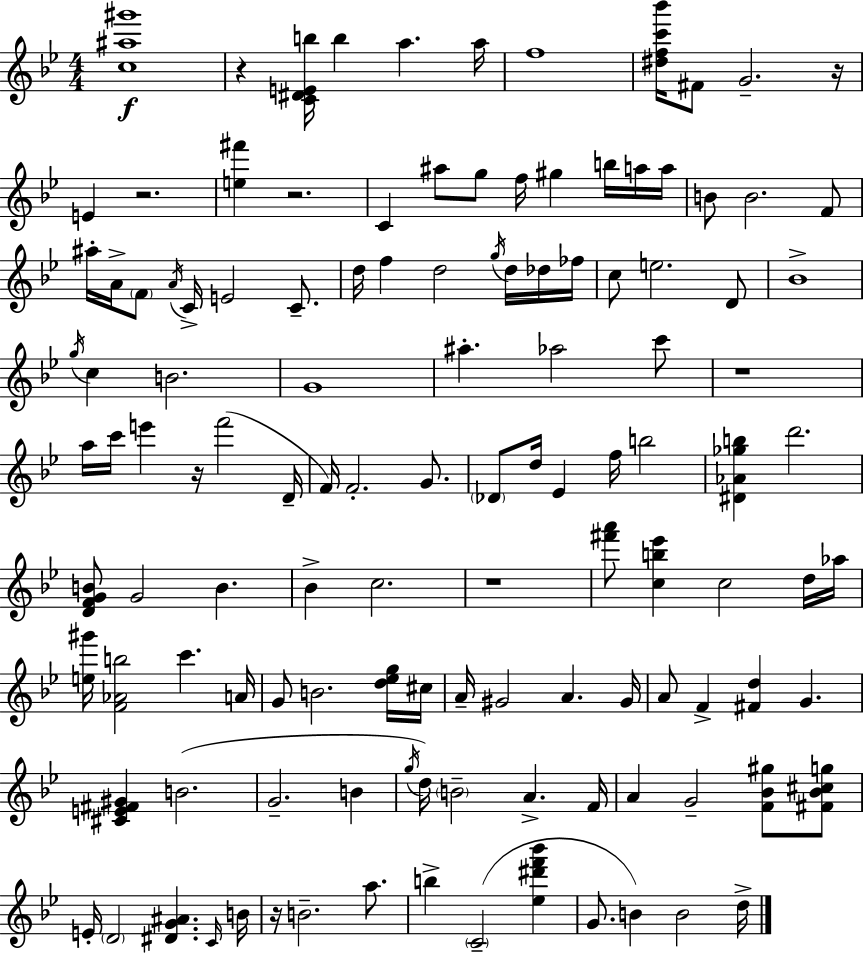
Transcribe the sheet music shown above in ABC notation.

X:1
T:
M:4/4
L:1/8
K:Gm
!f![c^a^g']8 | z2 [C^D=E=b]/2 =b2 a3 a/2 | f8 | [^dfc'b']/2 ^F !tenuto!G6 z/2 |
=E2 z6 | [=e^f']2 z6 | C2 ^a g f/2 ^g2 =b/2 =a/2 =a/2 | =B =B6 F |
.^a/2 !accent!=A/2 F {/=A/2} !accent!C/2 =E4 !tenuto!C3/2 | d/2 f2 d4 {/g/2} d/2 _d/2 _f/2 | c =e6 D | !accent!B8 |
{/g/2} c2 =B6 | G8 | .^a3 _a4 c' | z8 |
a/2 c'/2 =e'2 z/2 (f'4 !tenuto!D/2 | F/2) .F6 G3/2 | _D =d/2 E2 f/2 =b4 | [^D_A_g=b]2 =d'6 |
[DFG=B] G4 =B3 | !accent!B2 c6 | z8 | [^f'a'] [c=be']2 c4 d/2 _a/2 |
[=e^g']/2 [F_A=b]4 c'3 =A/2 | G =B6 [deg]/2 ^c/2 | !tenuto!A/2 ^G4 A3 ^G/2 | A !accent!F2 [^Fd]2 G3 |
[^C=E^F^G]2 (=B6 | !tenuto!G6 =B2 | {/g/2} d/2) !tenuto!=B4 !accent!A3 F/2 | A2 !tenuto!G4 [FB^g] [^FB^c=g] |
.=E/2 D4 [^DG^A]3 {C/2} =B/2 | z/2 !tenuto!=B6 a3/2 | !accent!=b2 (!tenuto!C4 [e^d'f'_b']2 | G3/2 =B2) =B4 !accent!d/2 |]